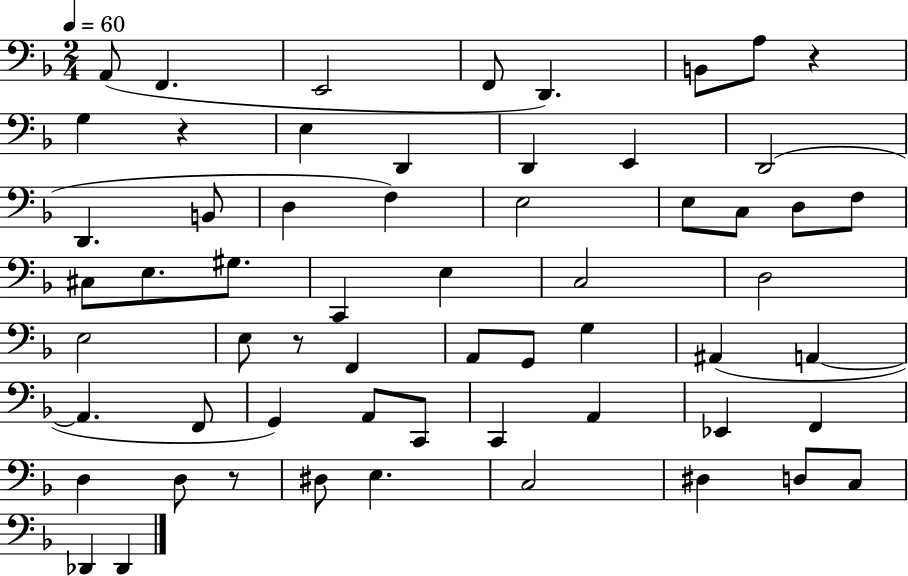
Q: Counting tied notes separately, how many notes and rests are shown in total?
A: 60